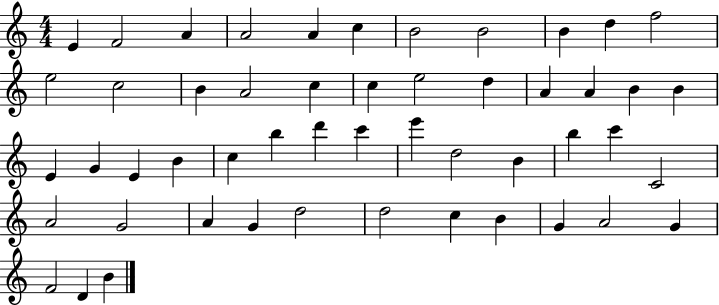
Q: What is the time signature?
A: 4/4